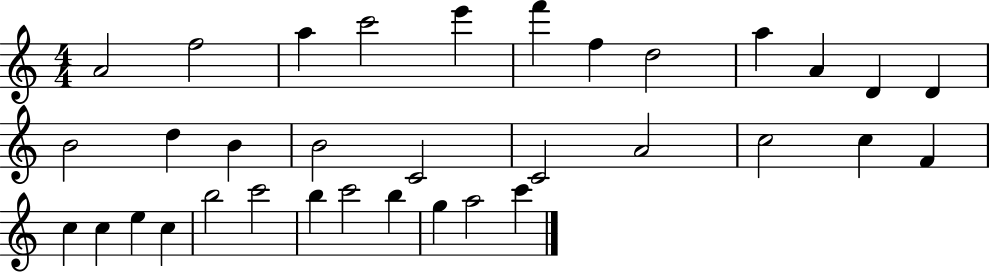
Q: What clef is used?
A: treble